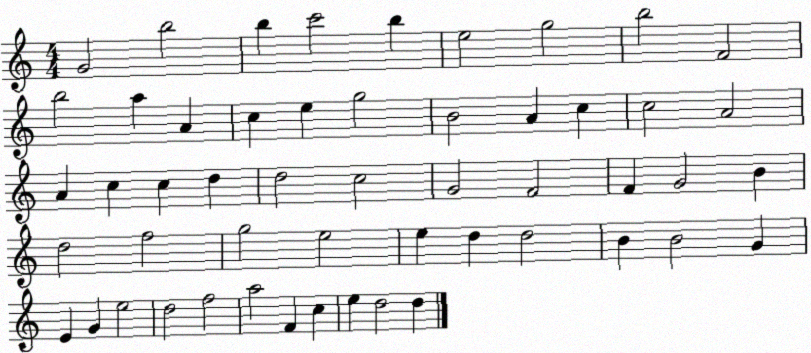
X:1
T:
M:4/4
L:1/8
K:C
G4 b4 | b2 c'4 b2 | e4 g4 | b4 F4 |
b4 a2 A2 | c2 e2 g4 | B4 A2 c2 | c4 A4 |
A2 c2 c2 d2 | d4 c4 | G4 F4 | F2 G4 B2 |
d4 f4 | g4 e4 | e2 d2 d4 | B2 B4 G2 |
E2 G2 e4 | d4 f4 | a4 F2 c2 | e2 d4 d2 |]